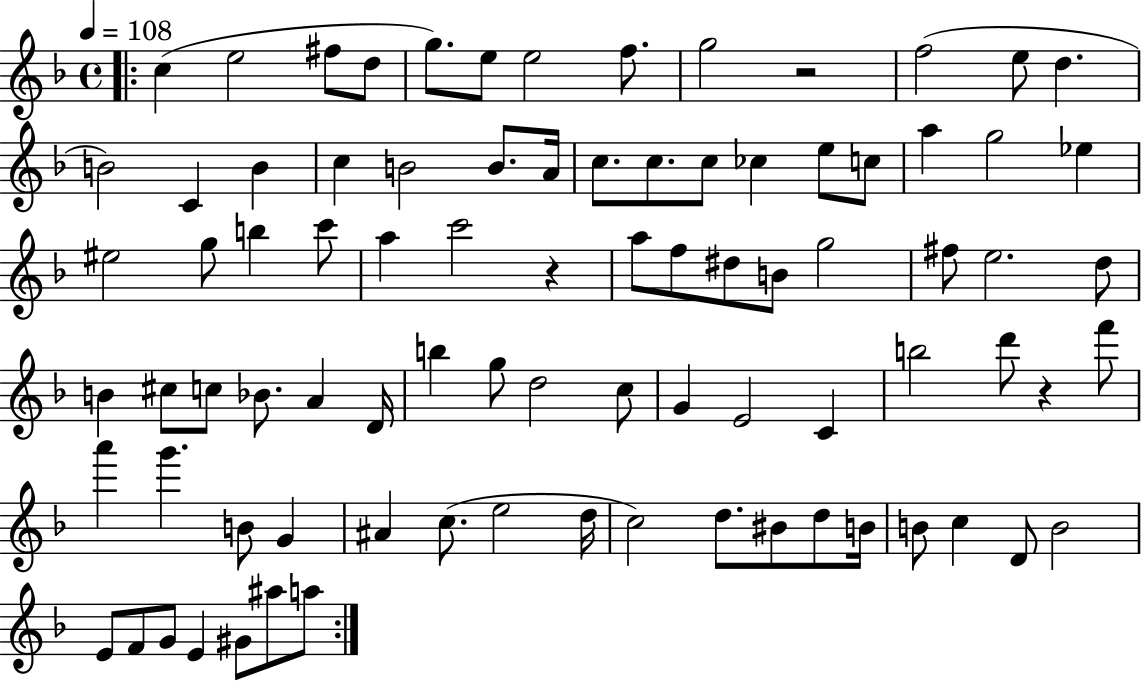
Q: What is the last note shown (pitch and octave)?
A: A5